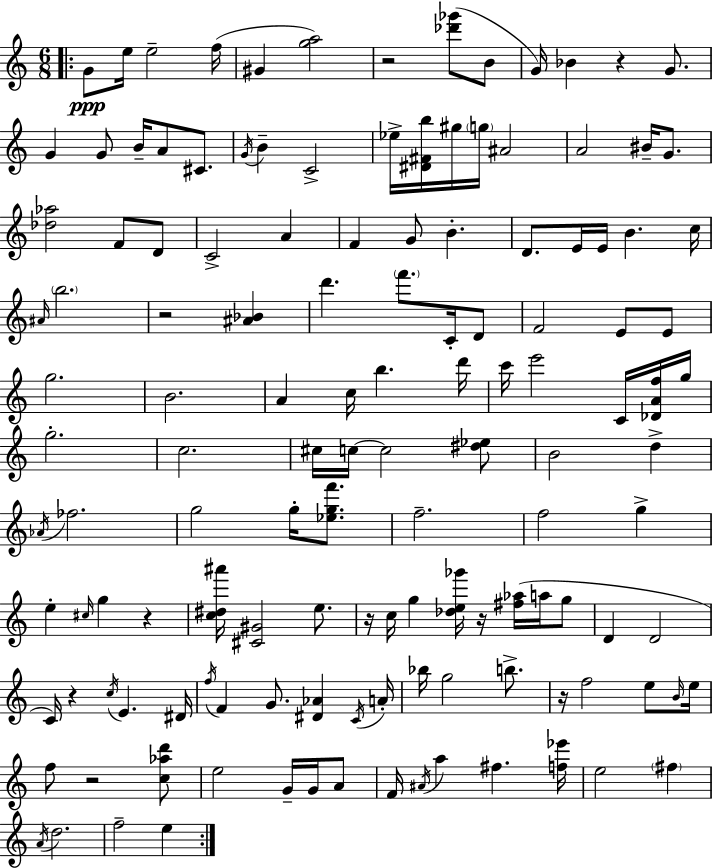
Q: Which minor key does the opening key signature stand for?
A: A minor